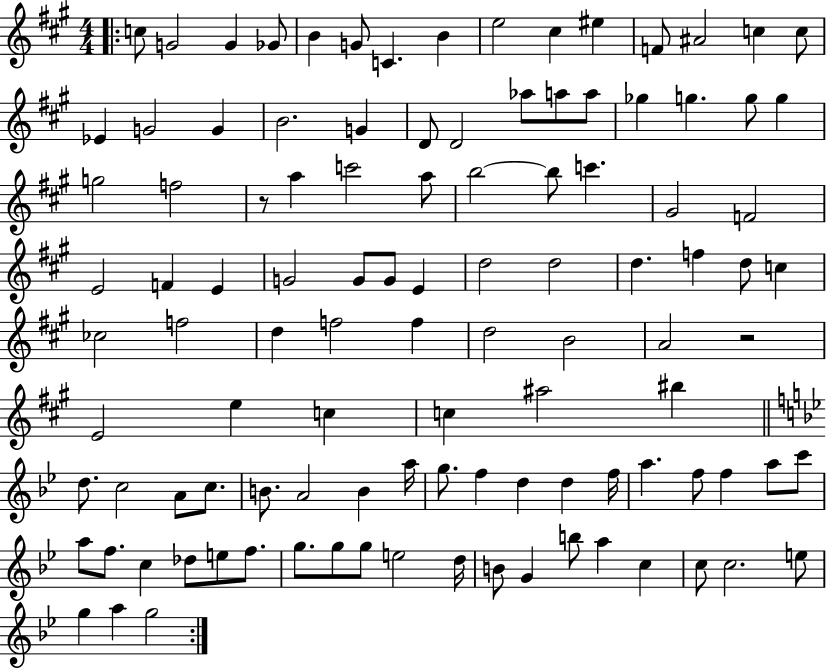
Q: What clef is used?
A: treble